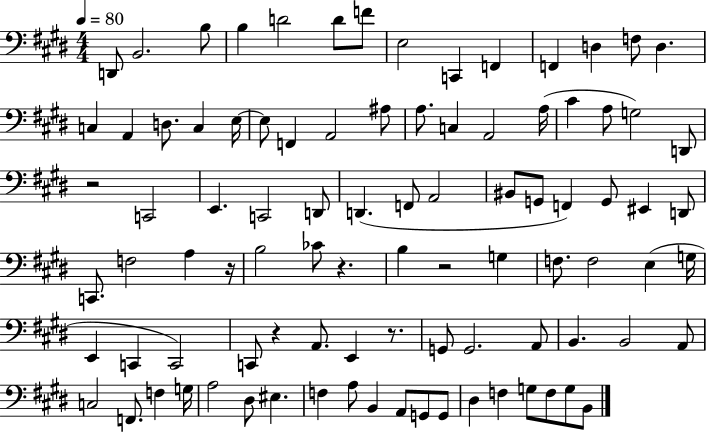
{
  \clef bass
  \numericTimeSignature
  \time 4/4
  \key e \major
  \tempo 4 = 80
  d,8 b,2. b8 | b4 d'2 d'8 f'8 | e2 c,4 f,4 | f,4 d4 f8 d4. | \break c4 a,4 d8. c4 e16~ | e8 f,4 a,2 ais8 | a8. c4 a,2 a16( | cis'4 a8 g2) d,8 | \break r2 c,2 | e,4. c,2 d,8 | d,4.( f,8 a,2 | bis,8 g,8 f,4) g,8 eis,4 d,8 | \break c,8. f2 a4 r16 | b2 ces'8 r4. | b4 r2 g4 | f8. f2 e4( g16 | \break e,4 c,4 c,2) | c,8 r4 a,8. e,4 r8. | g,8 g,2. a,8 | b,4. b,2 a,8 | \break c2 f,8. f4 g16 | a2 dis8 eis4. | f4 a8 b,4 a,8 g,8 g,8 | dis4 f4 g8 f8 g8 b,8 | \break \bar "|."
}